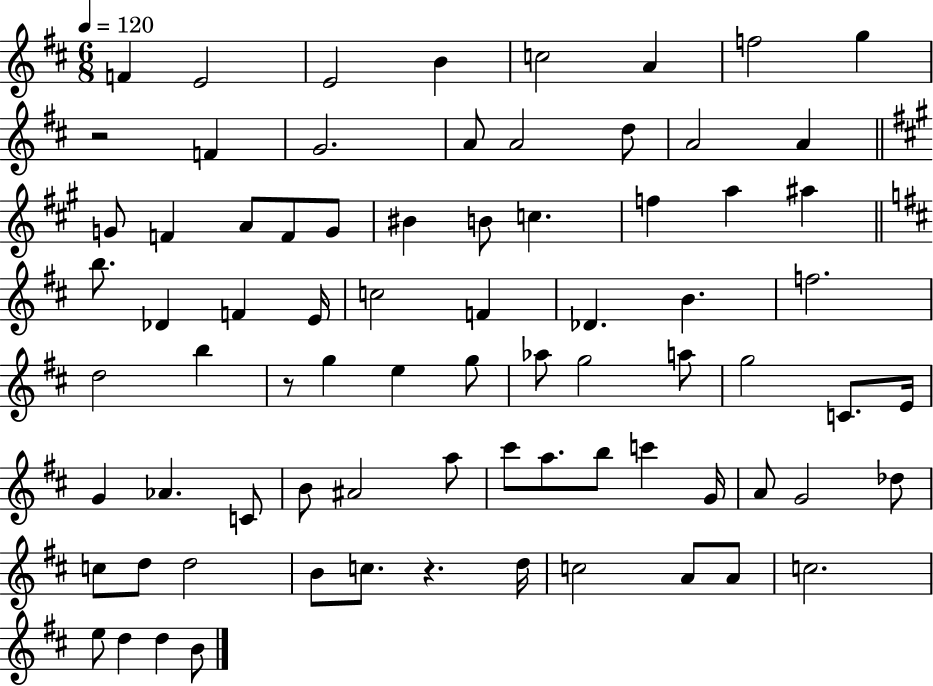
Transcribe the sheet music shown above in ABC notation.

X:1
T:
M:6/8
L:1/8
Q:1/4=120
K:D
=F2 E4 | E4 B2 | =c4 A2 | =f4 g2 |
z4 =F2 | G6 | A A4 d | A4 A2 ||
K:A
=G =F2 A =F =G | ^B2 =B =c3 | =f2 a2 ^a2 ||
K:Bm
b3/2 _D2 =F2 E/2 | =c4 =F2 | _D3 B3 | =f6 |
d4 b2 | z g2 e2 g | _a g4 =a | g4 =C3/2 E/2 |
G2 _A3 =C | B ^A4 =a | c' a3/2 b =c'2 G/2 | A G4 _d |
=c d d4 | B =c3/2 z3 d/2 | =c4 A A | =c6 |
e d2 d2 B |]